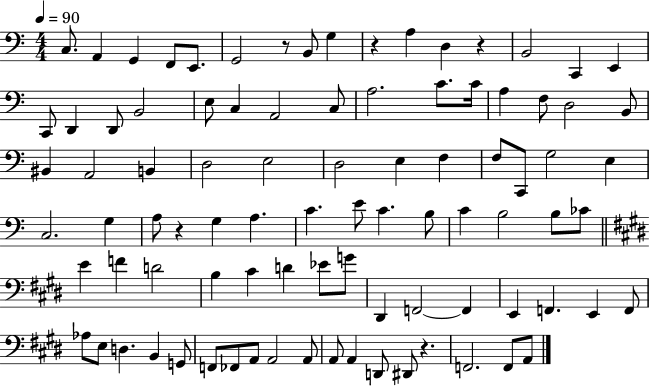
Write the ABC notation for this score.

X:1
T:
M:4/4
L:1/8
Q:1/4=90
K:C clef=bass
C,3/2 A,,2 G,,2 F,, E,,3/2 | G,,4 z B,, G,2 | z2 A,2 D,2 z2 | B,,4 C,,2 E,,2 |
C,, D,,2 D,, B,,4 | E, C,2 A,,4 C, | A,6 C3/2 C/2 | A,2 F, D,4 B,, |
^B,,2 A,,4 =B,,2 | D,4 E,4 | D,4 E,2 F,2 | F, C,, G,4 E,2 |
C,6 G,2 | A, z2 G,2 A,3 | C3 E C3 B, | C2 B,4 B, _C ||
K:E clef=bass
E2 =F2 =D4 | B,2 C2 =D2 _E =G | D,,2 =F,,4- =F,,2 | E,,2 =F,,3 E,,2 =F,, |
_A, E, =D,3 B,,2 =G,, | =F,, _F,, A,, A,,4 A,, | A,, A,,2 =D,, ^D,, z3 | =F,,6 =F,, A,, |]